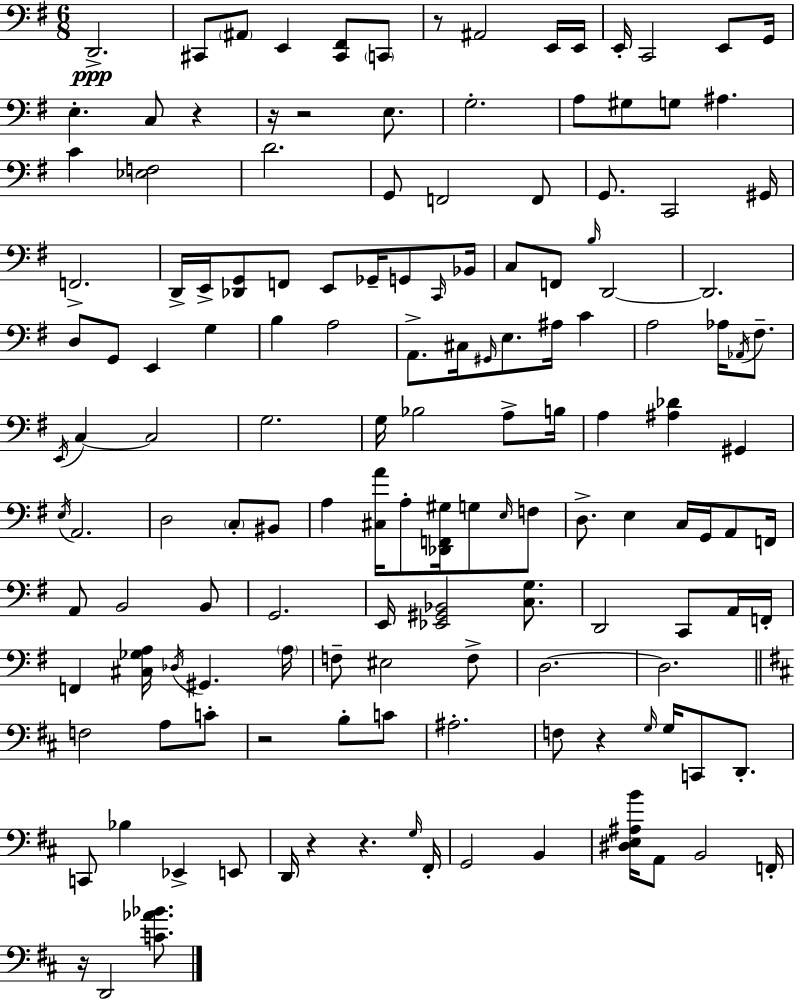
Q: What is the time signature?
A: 6/8